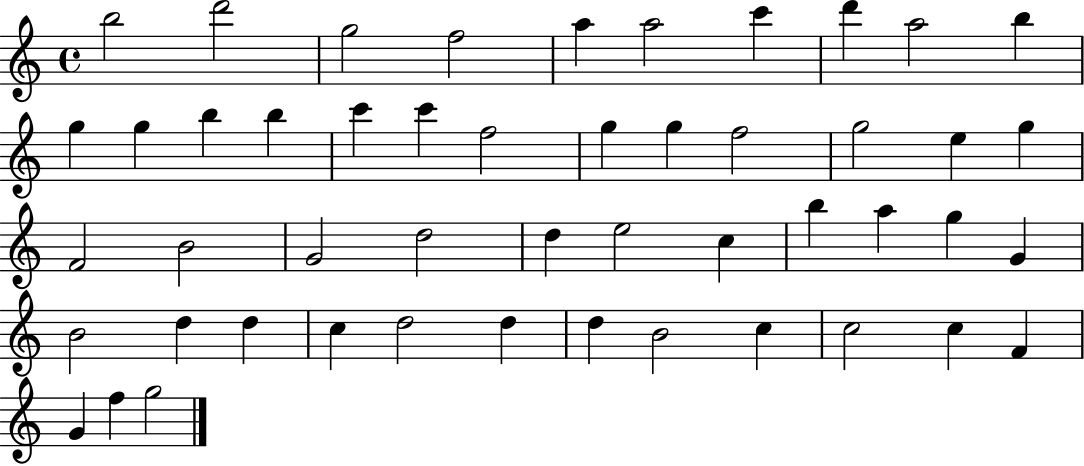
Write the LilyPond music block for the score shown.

{
  \clef treble
  \time 4/4
  \defaultTimeSignature
  \key c \major
  b''2 d'''2 | g''2 f''2 | a''4 a''2 c'''4 | d'''4 a''2 b''4 | \break g''4 g''4 b''4 b''4 | c'''4 c'''4 f''2 | g''4 g''4 f''2 | g''2 e''4 g''4 | \break f'2 b'2 | g'2 d''2 | d''4 e''2 c''4 | b''4 a''4 g''4 g'4 | \break b'2 d''4 d''4 | c''4 d''2 d''4 | d''4 b'2 c''4 | c''2 c''4 f'4 | \break g'4 f''4 g''2 | \bar "|."
}